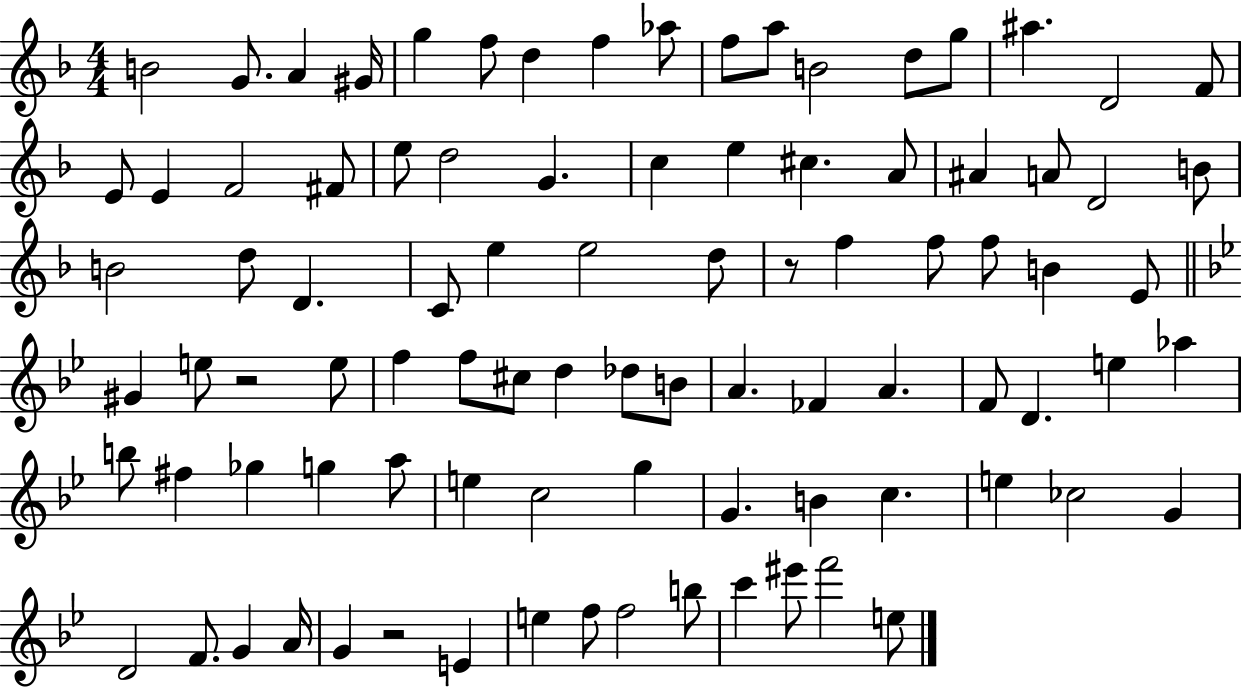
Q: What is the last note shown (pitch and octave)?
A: E5